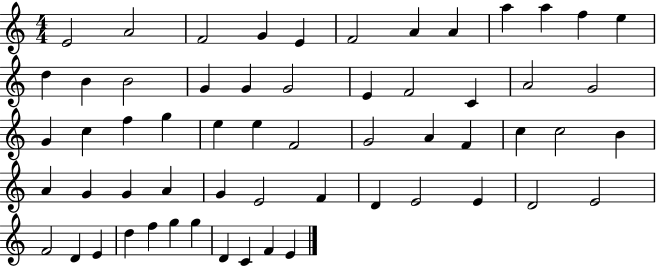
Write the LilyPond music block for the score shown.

{
  \clef treble
  \numericTimeSignature
  \time 4/4
  \key c \major
  e'2 a'2 | f'2 g'4 e'4 | f'2 a'4 a'4 | a''4 a''4 f''4 e''4 | \break d''4 b'4 b'2 | g'4 g'4 g'2 | e'4 f'2 c'4 | a'2 g'2 | \break g'4 c''4 f''4 g''4 | e''4 e''4 f'2 | g'2 a'4 f'4 | c''4 c''2 b'4 | \break a'4 g'4 g'4 a'4 | g'4 e'2 f'4 | d'4 e'2 e'4 | d'2 e'2 | \break f'2 d'4 e'4 | d''4 f''4 g''4 g''4 | d'4 c'4 f'4 e'4 | \bar "|."
}